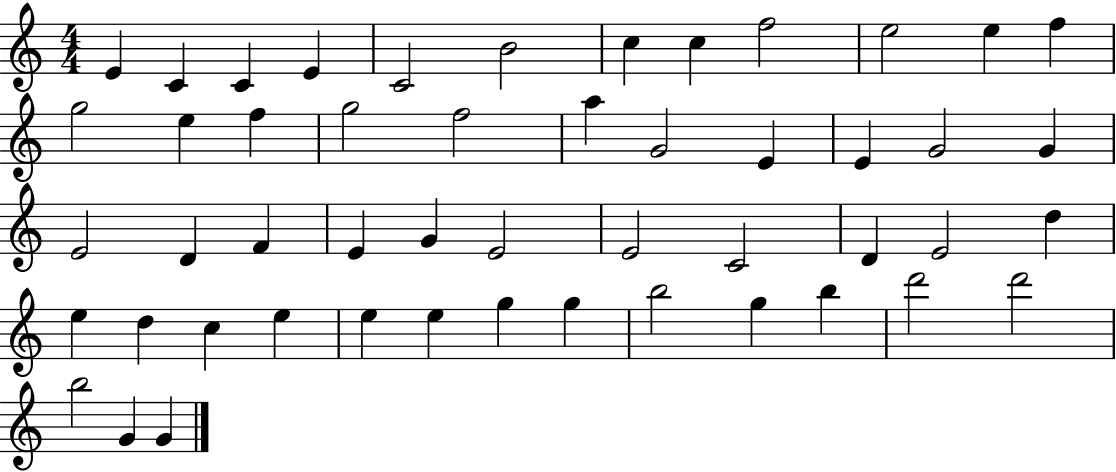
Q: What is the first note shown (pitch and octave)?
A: E4